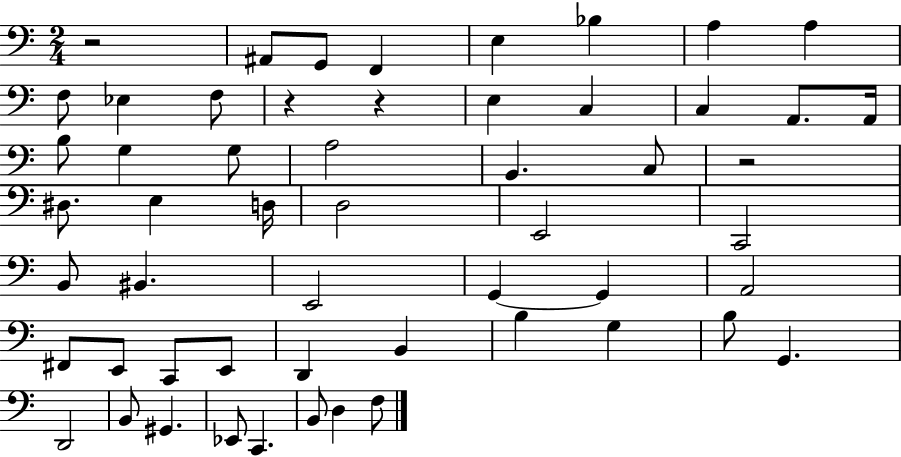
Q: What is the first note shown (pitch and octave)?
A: A#2